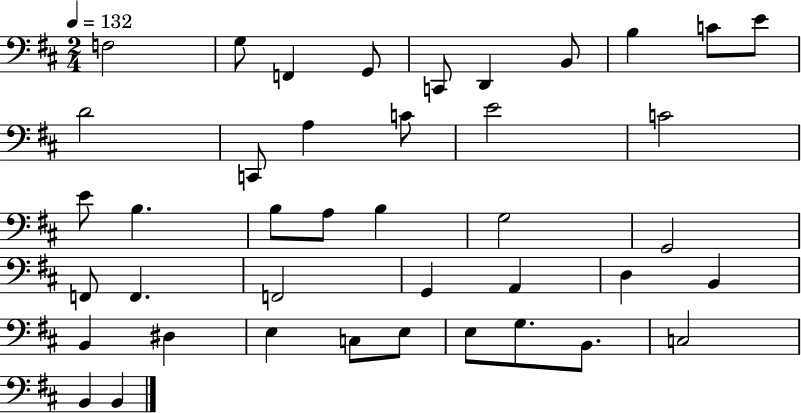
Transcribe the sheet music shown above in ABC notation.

X:1
T:
M:2/4
L:1/8
Q:1/4=132
K:D clef=bass
=F,4 | G, =F,,2 G,, | =C,, D,,2 B,, | B,2 =C E |
D4 | =C,, A,2 =C | E4 | =C4 |
E B,3 | B, A, B,2 | G,4 | G,,4 |
=F,, =F,,3 | =F,,4 | G,,2 A,,2 | D,2 B,,2 |
B,,2 ^D,2 | E,2 =C, E, | E, G,3/2 B,,3/2 | =C,4 |
B,,2 B,,2 |]